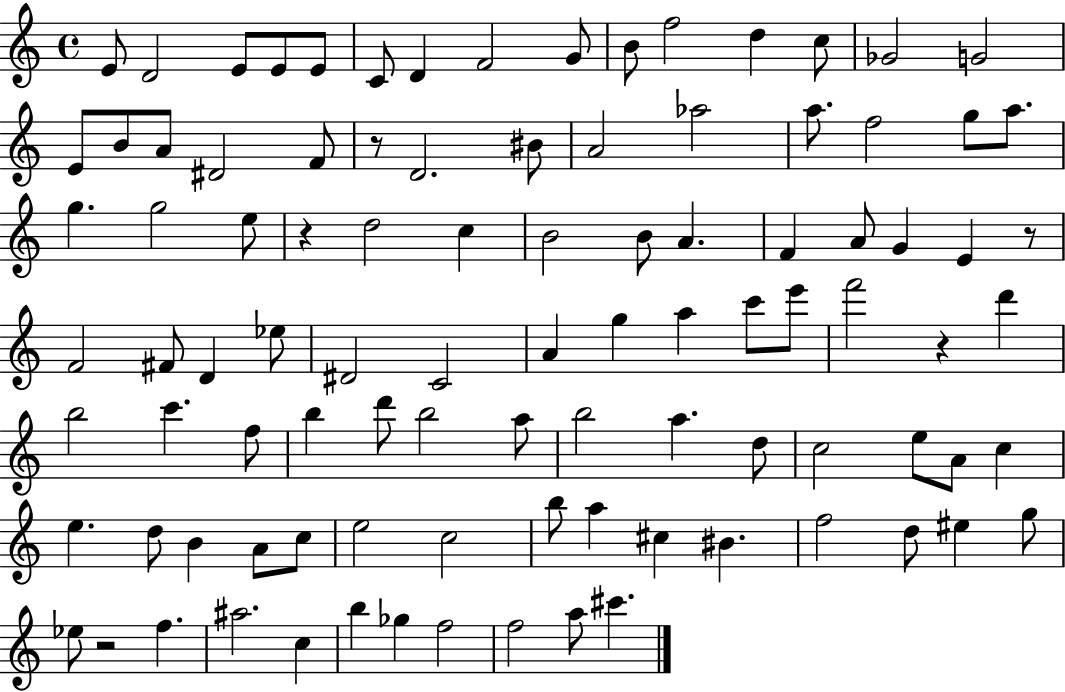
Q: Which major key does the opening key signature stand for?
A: C major